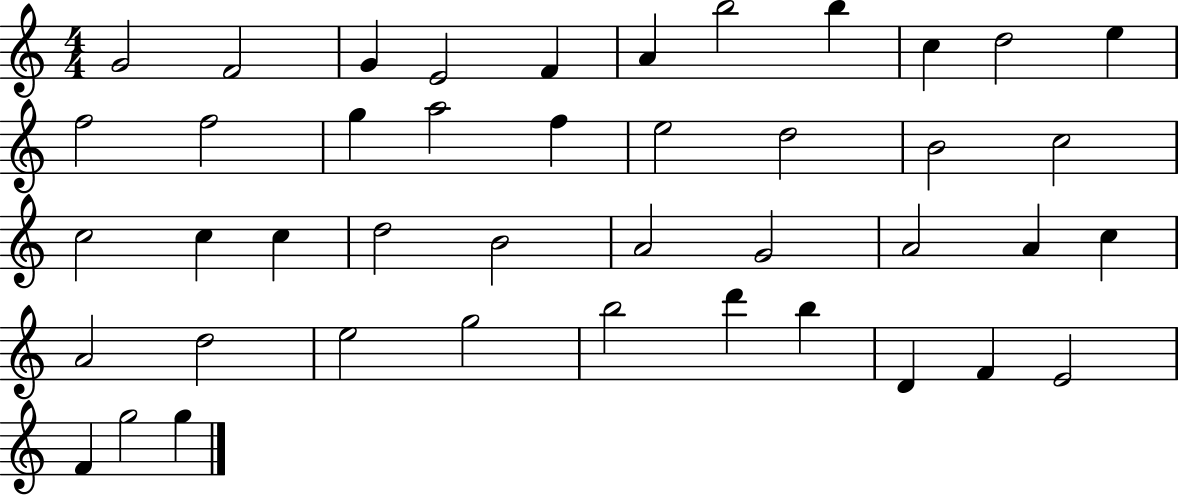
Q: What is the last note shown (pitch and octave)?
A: G5